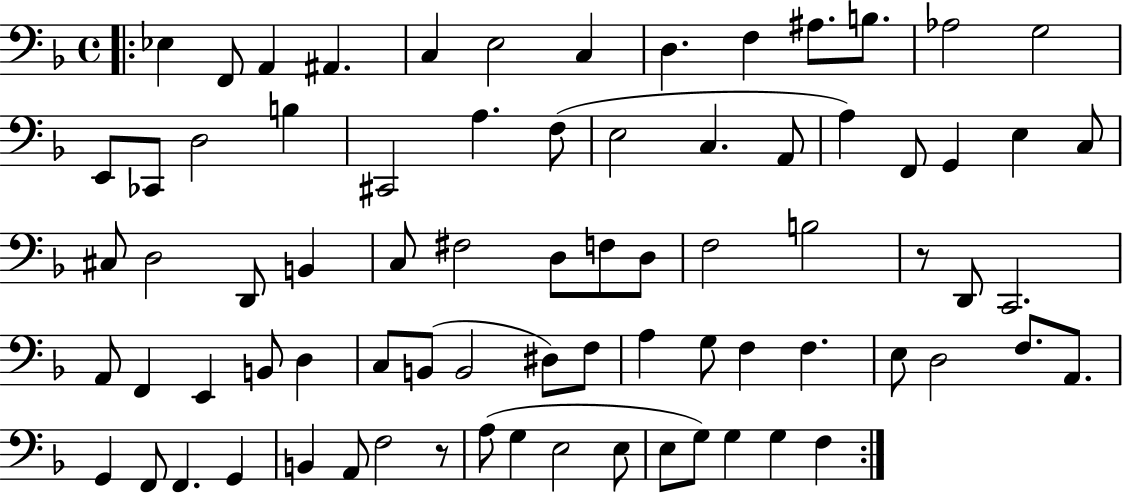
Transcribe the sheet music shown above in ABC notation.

X:1
T:
M:C
L:1/8
K:F clef=bass
|: _E,2 F,, A,,2 ^A,,3 | C,2 E,4 C,2 | D,3 F,2 ^A,3/2 =B,3/2 | _A,4 G,4 |
E,, _C,, D,4 =B,2 | ^C,,4 A,3 (F, | E,4 C,3 A,, | A,2) F,, G,,2 E,2 C, |
^C, D,4 D,, =B,,2 | C, ^F,4 D, =F, D, | F,4 =B,4 | z D,, C,,6 |
A,, F,,2 E,,2 =B,, D,2 | C, (=B,, =B,,4 ^D,) F, | A,2 G, F,2 F,3 | E, D,4 F,3/2 A,,3/2 |
G,,2 F,, F,,3 G,,2 | =B,,2 A,, F,4 z | (A, G,2 E,4 E, | E, G,) G,2 G,2 F,2 :|